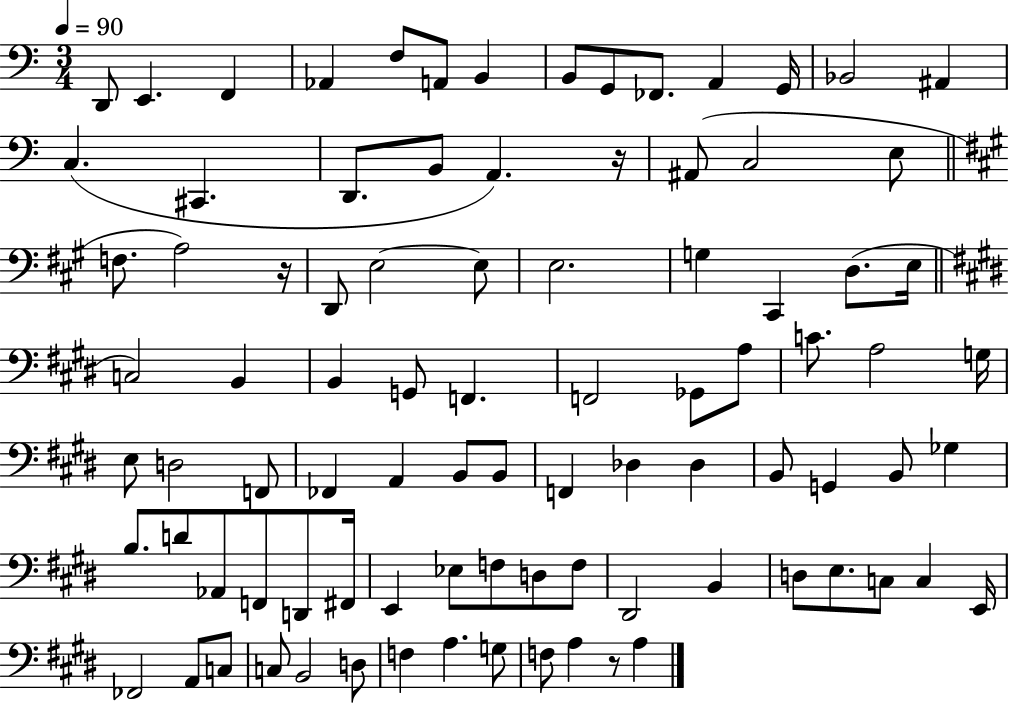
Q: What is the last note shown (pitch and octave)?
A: A3